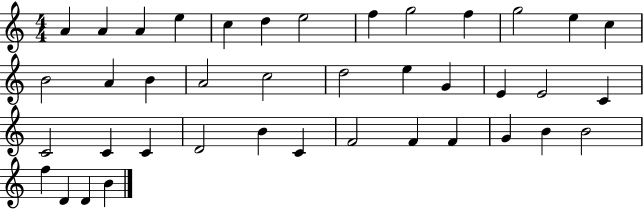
A4/q A4/q A4/q E5/q C5/q D5/q E5/h F5/q G5/h F5/q G5/h E5/q C5/q B4/h A4/q B4/q A4/h C5/h D5/h E5/q G4/q E4/q E4/h C4/q C4/h C4/q C4/q D4/h B4/q C4/q F4/h F4/q F4/q G4/q B4/q B4/h F5/q D4/q D4/q B4/q